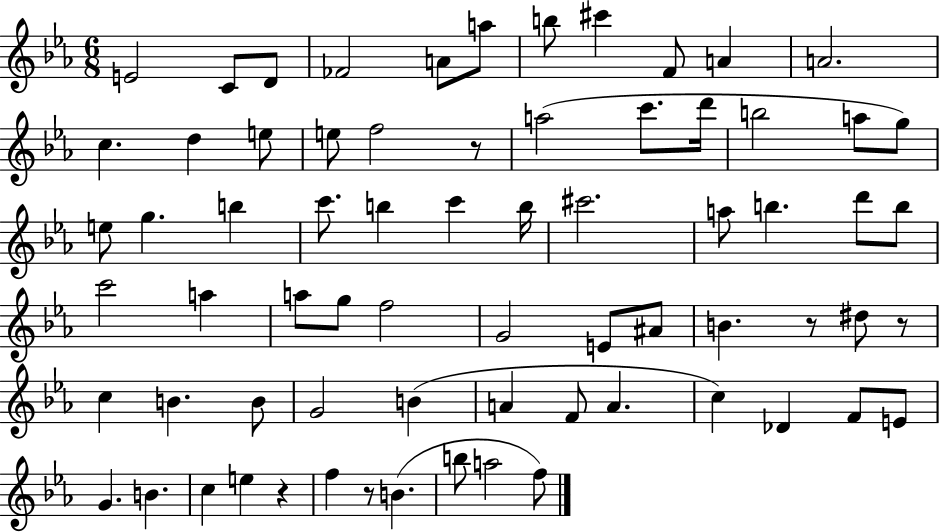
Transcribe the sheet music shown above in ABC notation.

X:1
T:
M:6/8
L:1/8
K:Eb
=E4 C D | _F4 =A =a | =b ^c'2 F =A2 | =A6 |
c3 d2 =e | =e f4 z | (=a4 c'3/2 d'/2 | =b4 =a g) |
=e g3 =b2 | c'3/2 =b2 c'2 =b/2 | ^c'6 | =a =b3 d' =b |
c'4 =a2 | =a g f4 | G4 =E ^A | =B3 z ^d z |
c2 =B3 =B | G4 (=B2 | =A2 F =A3 | c2) _D2 F =E |
G3 =B3 | c2 =e2 z2 | f2 z (=B3 | =b =a4 f) |]